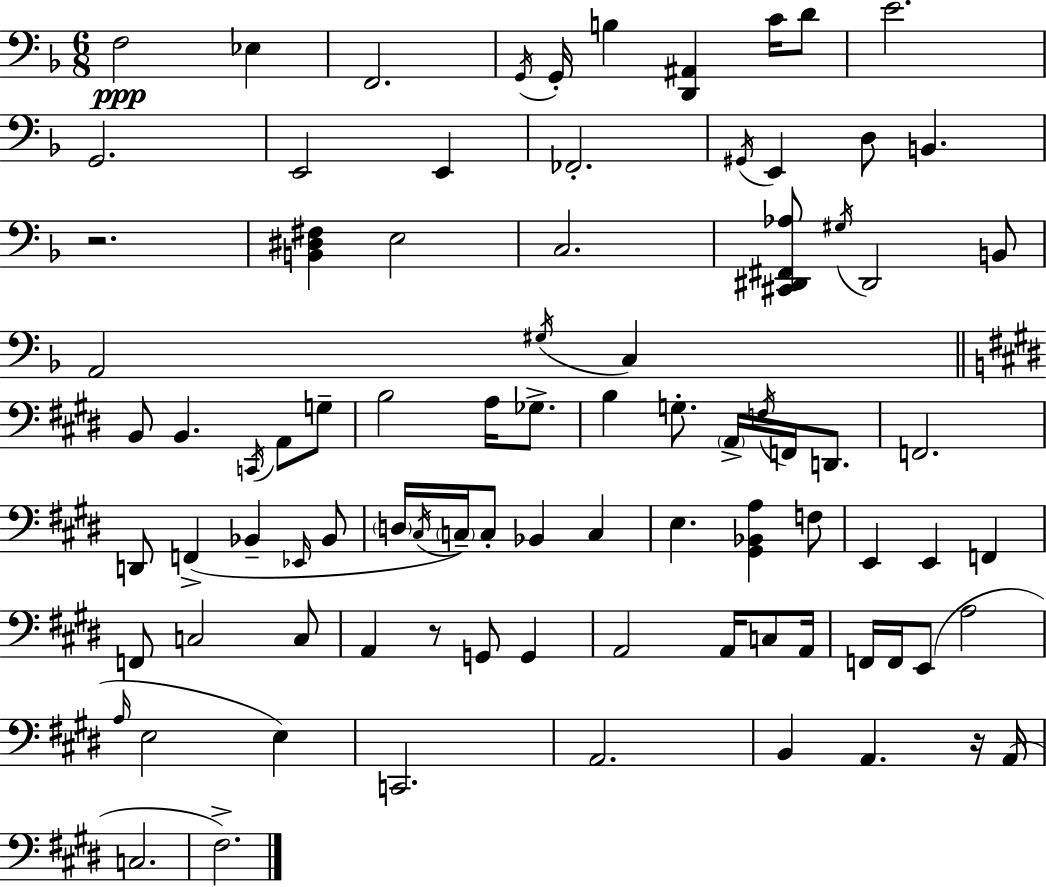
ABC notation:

X:1
T:
M:6/8
L:1/8
K:Dm clef=bass
!ppp!F,4 _E,2 | F,,6 | {/G,,/2} .G,,/2 =B,2 [D,,^A,,]2 C/2 D | E6 |
G,,6 | E,,4 E,,2 | ._F,,6 | {/^G,,/2} E,,2 D, =B,,3 |
z6 | [=B,,^D,^F,]2 E,4 | C,6 | [^C,,^D,,^F,,_A,] {/^G,/2} ^D,,4 =B,, |
A,,4 {/^G,/2} C,2 ||
K:E clef=bass
B,, B,,3 {/=C,,/2} A,, !tenuto!=G, | B,4 A,/2 !accent!_G,3/2 | B,2 .=G,3/2 !accent!A,,/2 {/=F,/2} =F,,/2 =D,,3/2 | =F,,6 |
=D,, (!accent!=F,,2 !tenuto!_B,,2 {_E,,/2} _B,, | =D,/2 {/C,/2} !tenuto!=C,/2) .=C, _B,,2 =C,2 | E,3 [G,,_B,,A,]2 =F, | E,,2 E,,2 =F,,2 |
=F,, =C,4 =C, | A,,2 z =G,, =G,,2 | A,,4 A,,/2 =C, A,,/2 | =F,,/2 =F,,/2 (E,, A,4 |
{A,/2} E,4 E,2) | =C,,6 | A,,6 | B,,2 A,,3 z/2 (A,,/2 |
=C,6 | !accent!F,6) |]